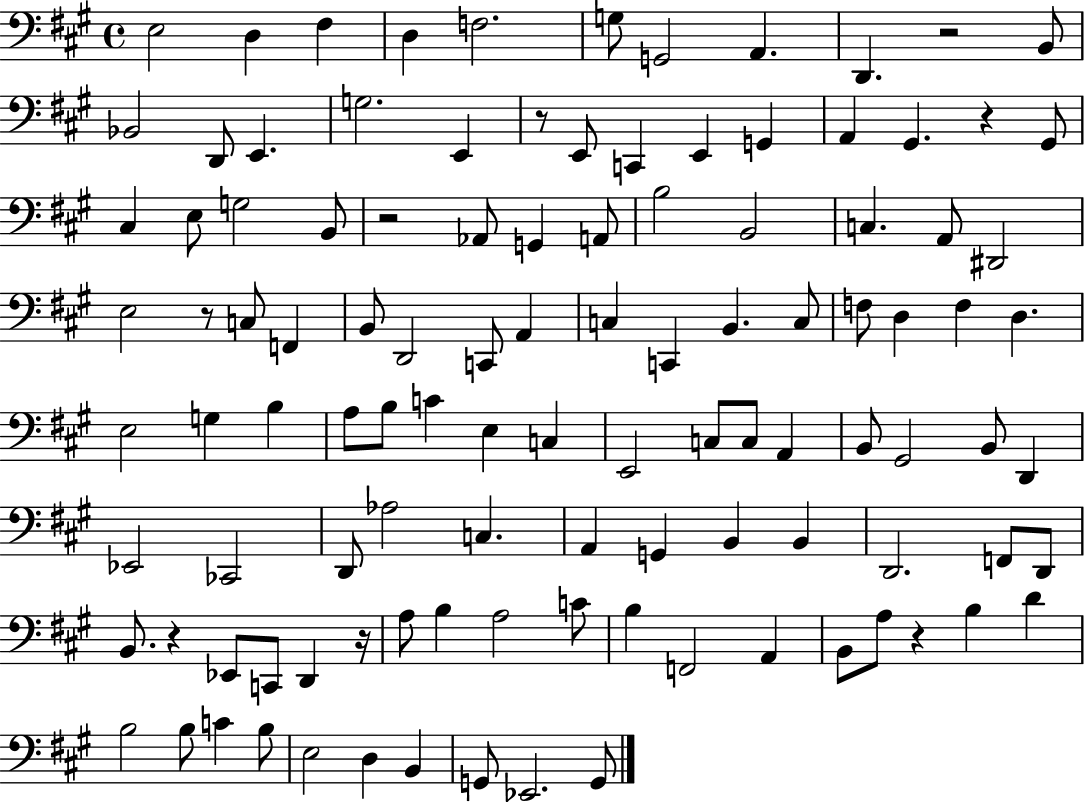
X:1
T:
M:C
L:1/8
K:A clef=bass
E,4 D,2 F,2 | D,2 =F,6 | =G, =G,,4 A,,3 | D,,3 z4 B,, |
_B,,4 D,, E,,3 | =G,6 E,,2 | z E,, =C,,2 E,,2 =G,,2 | A,,2 G,,3 z2 G,, |
C,2 E, =G,4 B,, | z4 _A,, =G,,2 =A,, | B,4 B,,4 | =C,3 A,, ^D,,4 |
E,4 z =C, =F,,2 | B,, D,,4 =C,, A,,2 | =C,2 =C,,2 B,,3 =C, | =F, D,2 =F,2 D,3 |
E,4 =G,2 B,2 | A, B, =C2 E,2 =C,2 | E,,4 =C, =C, A,,2 | B,, G,,4 B,, D,,2 |
_E,,4 _C,,4 | D,, _A,4 =C,3 | A,,2 =G,,2 B,,2 B,,2 | D,,6 =F,, D,, |
B,,3/2 z2 _E,, =C,, D,,2 z/2 | A, B,2 A,4 =C | B,2 =F,,4 A,,2 | B,, A, z2 B,2 D2 |
B,4 B, =C2 B, | E,4 D,2 B,,2 | =G,, _E,,6 =G,, |]